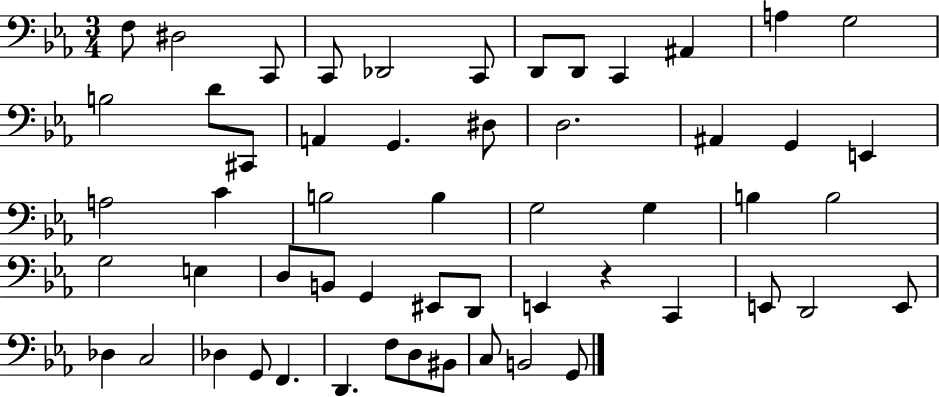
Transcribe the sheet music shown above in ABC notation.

X:1
T:
M:3/4
L:1/8
K:Eb clef=bass
F, ^D,4 C,, | C,, _D,,4 C,, | D,, D,, C,,2 ^A,,2 | =A,2 G,4 |
=B,4 D ^C,, | =A,,2 G,,3 ^D, | D,6 | ^A,,2 G,,2 =E,,2 |
=A,4 C2 | =B,4 =B,2 | G,4 G,2 | =B,2 =B,4 |
G,4 =E,2 | D, =B,, G,,2 ^E,, D,, | =E,,2 z2 C,,2 | =E,, D,,4 =E,, |
_D,2 C,4 | _D,2 G,, F,,3 | D,,3 F, D, ^B,, | C, =B,,4 G,, |]